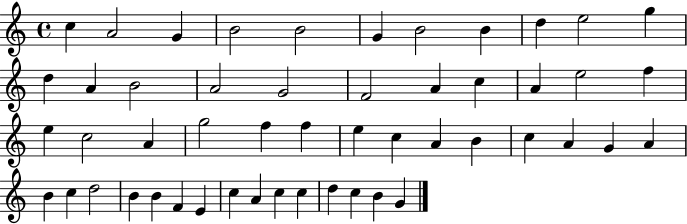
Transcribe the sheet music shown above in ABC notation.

X:1
T:
M:C
L:1/8
K:C
c2 A4 G2 | B4 B4 | G2 B4 B2 | d2 e4 g2 |
d2 A2 B4 | A4 G4 | F4 A2 c2 | A2 e4 f2 |
e2 c4 A2 | g4 f2 f2 | e2 c2 A2 B2 | c2 A2 G2 A2 |
B2 c2 d4 | B2 B2 F2 E2 | c2 A2 c2 c2 | d2 c2 B2 G2 |]